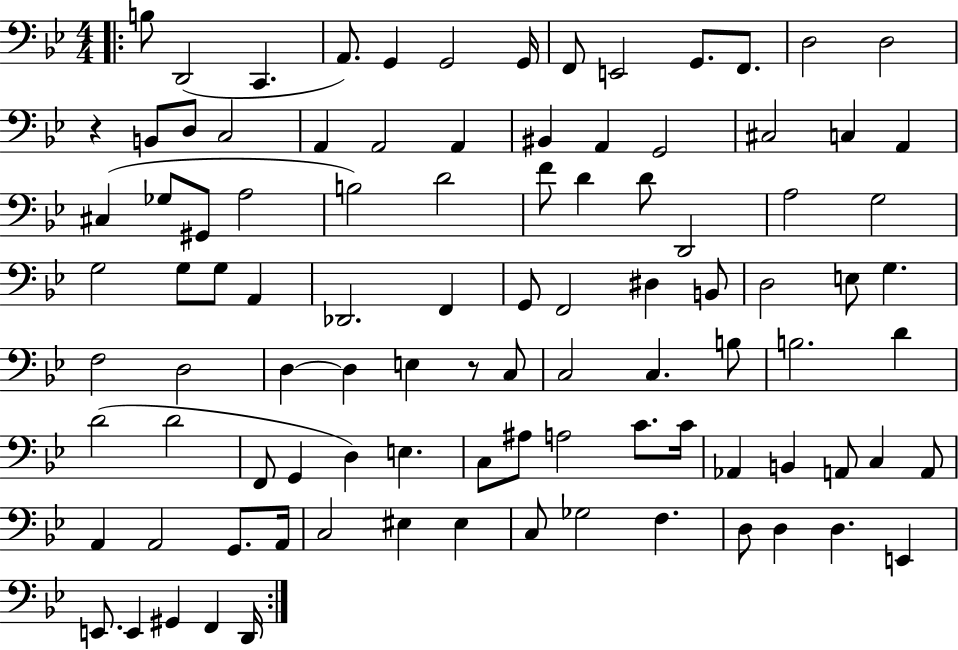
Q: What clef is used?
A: bass